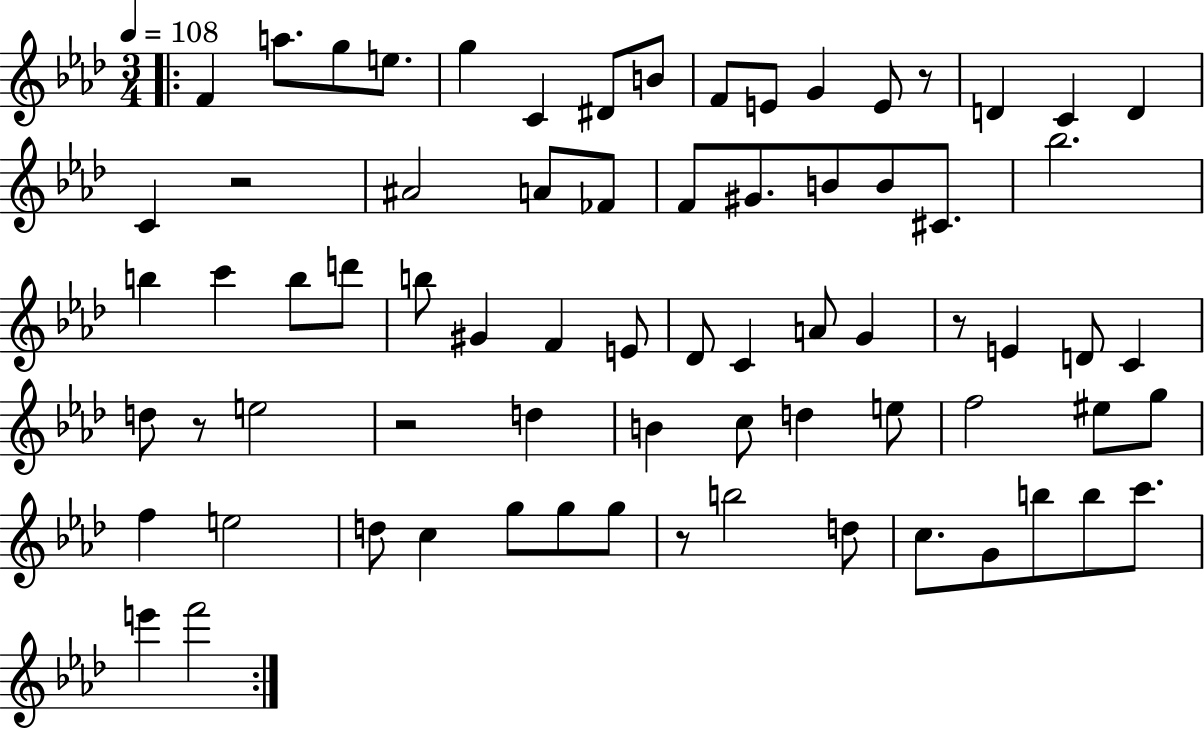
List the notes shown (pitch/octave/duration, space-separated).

F4/q A5/e. G5/e E5/e. G5/q C4/q D#4/e B4/e F4/e E4/e G4/q E4/e R/e D4/q C4/q D4/q C4/q R/h A#4/h A4/e Fb4/e F4/e G#4/e. B4/e B4/e C#4/e. Bb5/h. B5/q C6/q B5/e D6/e B5/e G#4/q F4/q E4/e Db4/e C4/q A4/e G4/q R/e E4/q D4/e C4/q D5/e R/e E5/h R/h D5/q B4/q C5/e D5/q E5/e F5/h E#5/e G5/e F5/q E5/h D5/e C5/q G5/e G5/e G5/e R/e B5/h D5/e C5/e. G4/e B5/e B5/e C6/e. E6/q F6/h